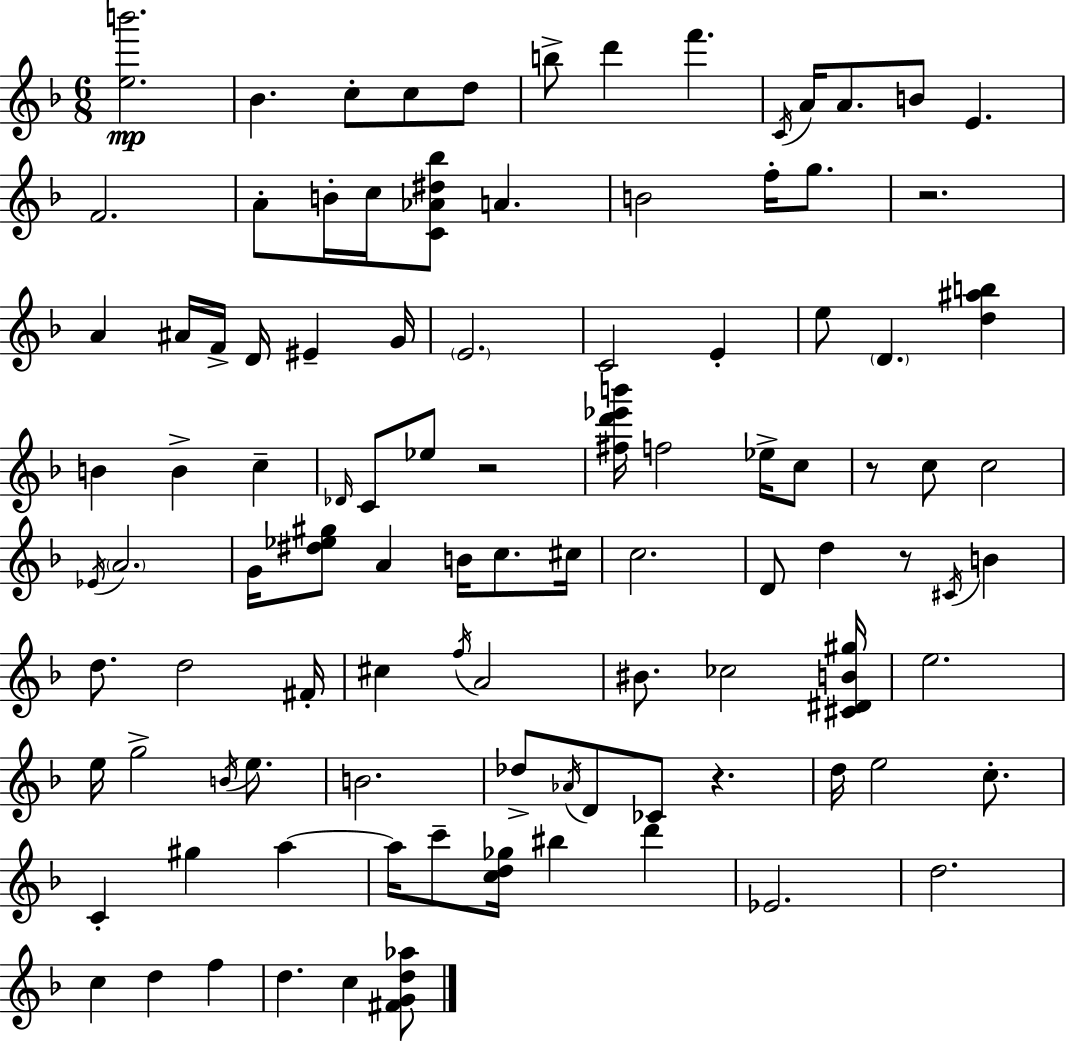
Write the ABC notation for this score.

X:1
T:
M:6/8
L:1/8
K:Dm
!mp![e=b']6 | B3 .c c d | !accent!=b d'2 f'3 | {/C/2} A/2 A3/2 =B E3 |
F6 | .A .=B/2 c/2 [C_A^d_b] =A3 | =B4 .f/2 g3/2 | z6 |
A2 ^A/2 !accent!F/2 D/2 !tenuto!^E2 G/2 | E6 | C4 .E2 | e D3 [d^a=b]2 |
=B2 !accent!=B2 !tenuto!c2 | {_D/2} C _e z4 | [^fd'_e'=b']/2 =f4 !accent!_e/2 c | z c c4 |
{/_E/2} A6 | G/2 [^d_e^g] A2 =B/2 c3/2 ^c/2 | c6 | D d2 z {/^C/2} =B2 |
d3/2 d4 .^F/2 | ^c2 {/f/2} A4 | ^B3/2 _c4 [^C^D=B^g]/2 | e6 |
e/2 !accent!g4 {/=B/2} e3/2 | =B6 | !accent!_d {/_A/2} =D _C z3 | d/2 e4 .c3/2 |
.C2 ^g2 a2- | a/2 !tenuto!c' [cd_g]/2 ^b2 d'2 | _E6 | d6 |
c2 d2 f2 | d3 c2 [^FGd_a] |]